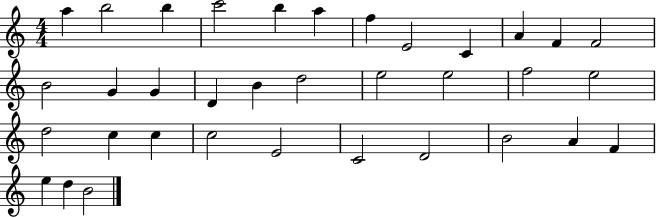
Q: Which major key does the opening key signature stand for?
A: C major